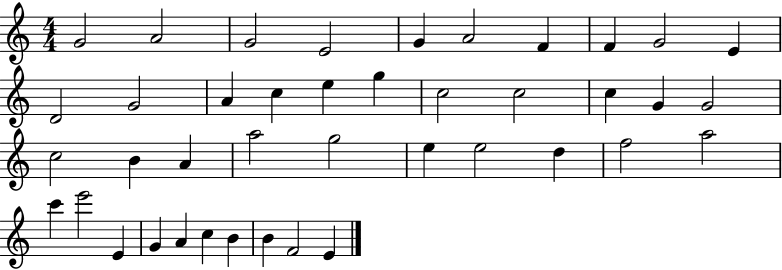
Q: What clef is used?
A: treble